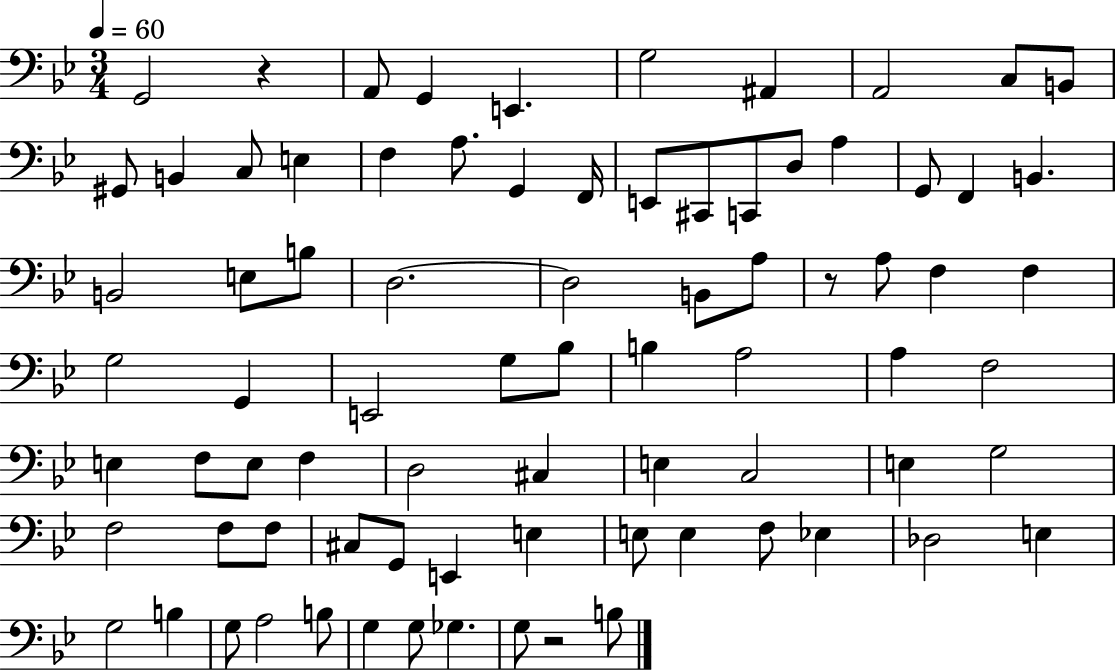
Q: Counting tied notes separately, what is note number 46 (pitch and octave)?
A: F3